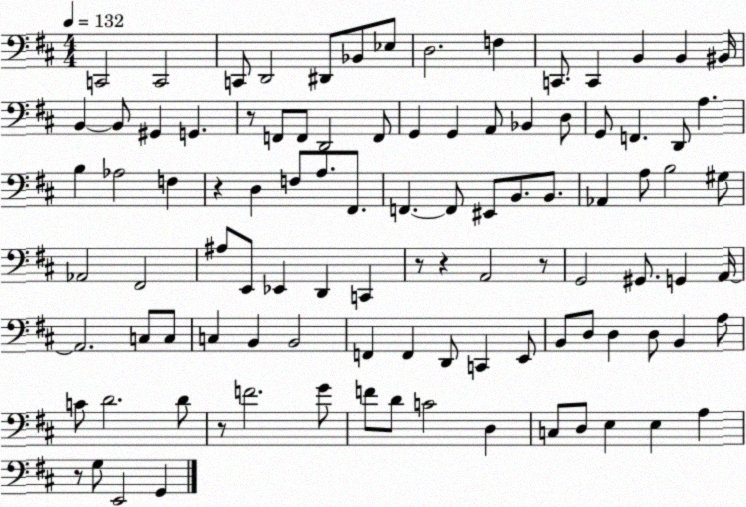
X:1
T:
M:4/4
L:1/8
Q:1/4=132
K:D clef=bass
=C,,4 =C,,4 | =C,, D,,4 ^D,, _B,, _E, | D,6 =F,2 | =C,,3/2 =C,,2 B,,2 B,,2 ^B,,/2 |
B,,2- B,, ^G,,2 =G,,3 | z =F,, =F,, D,,4 =F,, | G,,2 G,,2 A,, _B,,2 D, | G,, =F,,3 D,, A,3 |
B,2 _A,4 =F,2 | z2 D,2 =F, A,3/2 ^F,,3/2 | =F,,3- =F,, ^E,, B,,3/2 B,,3/2 | _A,,2 =A, B,4 ^G, |
_A,,4 F,,4 | ^A, E,, _E,,2 D,,2 =C,,2 | z z2 A,,4 z | G,,4 ^G,,3/2 =G,,2 A,,/2- |
A,,6 =C, =C, | =C,2 B,,2 B,,4 | =F,,2 =F,,2 D,, =C,,2 E,, | B,, D, D,2 D, B,,2 A, |
=C D6 D | z =F6 G | =F D =C4 D,2 | =C, D, E,2 E,2 A,2 |
z G, E,,4 G,,2 |]